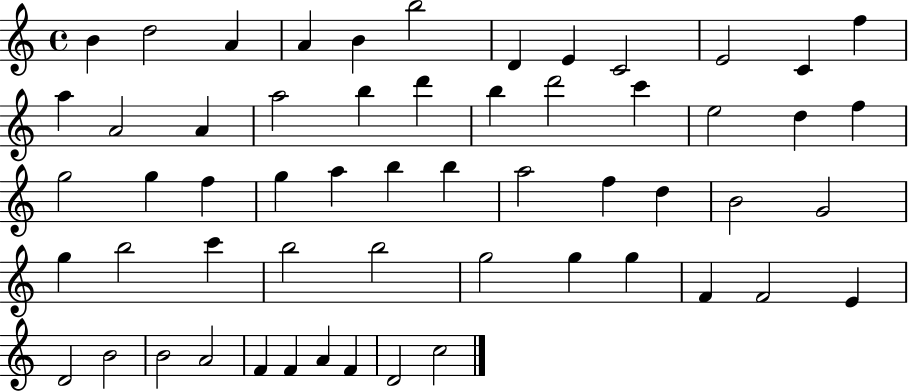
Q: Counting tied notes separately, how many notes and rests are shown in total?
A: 57